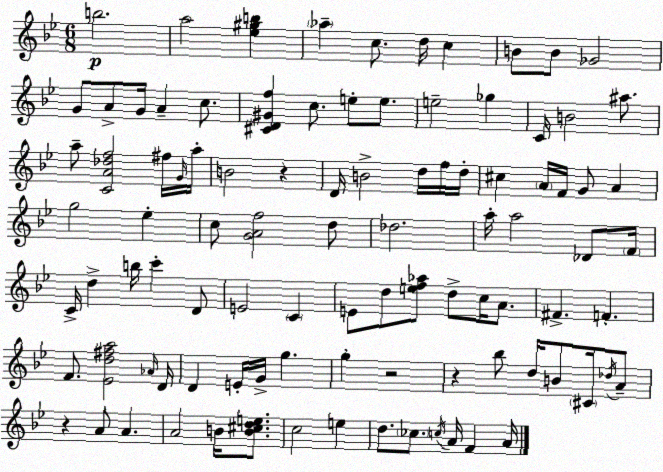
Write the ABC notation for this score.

X:1
T:
M:6/8
L:1/8
K:Gm
!p!=b6 | a4 [e^g=b]2 | !tenuto!_a2 c3/2 d/2 c2 | =B =B _G4 |
G !accent!A G/2 !tenuto!A2 c3/2 | [^CD^Gf]2 =c3/2 .=e =e3/2 | !tenuto!=e4 _g2 | C/2 =B4 ^a3/2 |
!tenuto!a [CA_df]4 ^f/2 {G/2} .a/2 | =B4 z2 | D/2 !accent!=B4 d/2 f/2 .d/2 | ^c2 A/2 F/2 G A2 |
g4 .e2 | c [GAf]4 d | _d6 | .a/2 a4 _D F/2 |
!accent!C/2 !accent!d2 =b/2 .c'2 D | =E4 C2 | =E d [=ef_a] !accent!d c/2 =A3/2 | !accent!^F3 .=F3 |
F3/2 [Ed^fa]4 {_A/2} D/2 | D2 .=E/2 !accent!G/2 g3 | .g2 z4 | z2 b d/2 =B ^C/2 {/_d/2} !tenuto!A |
z2 A A3 | A4 =B/2 [=B^cd=e]3/2 | c4 =e2 | d3/2 _c3/2 {/=c/2} A/2 F2 A/2 |]